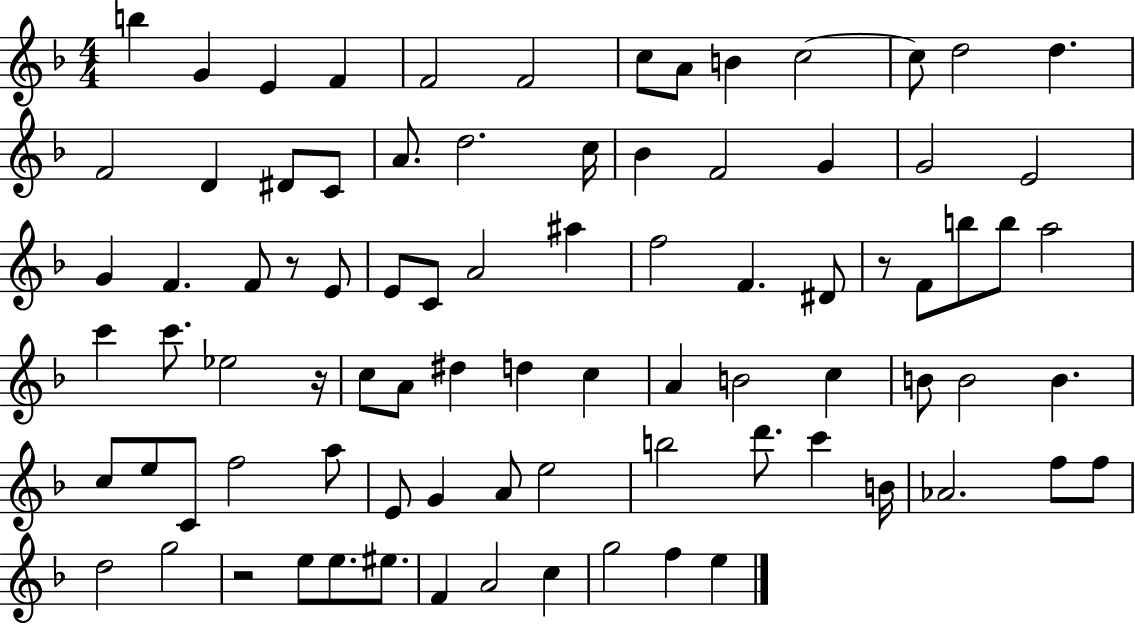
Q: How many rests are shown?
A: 4